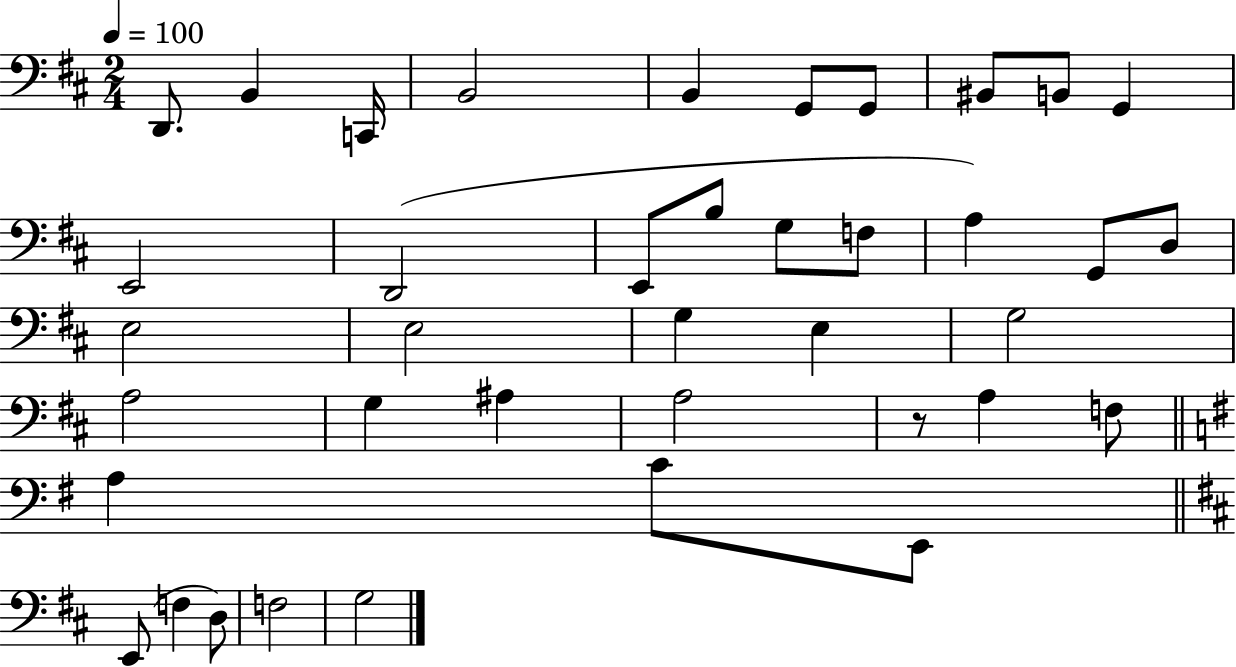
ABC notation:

X:1
T:
M:2/4
L:1/8
Q:1/4=100
K:D clef=bass
D,,3/2 B,,2 =C,,/2 | B,,4 | B,,2 G,, G,, | ^B,, =B,, G,,2 |
E,,4 | (D,,4 | E,, B, G, =F, | A,2) G,, D, |
E,4 | E,4 | G,2 E,2 | G,4 |
A,4 | G,2 ^A,2 | A,4 | z A,2 =F, ||
K:G clef=bass
A,2 C E,, ||
K:Bm clef=bass
(E,, =F,2 D,) | =F,4 | G,4 |]